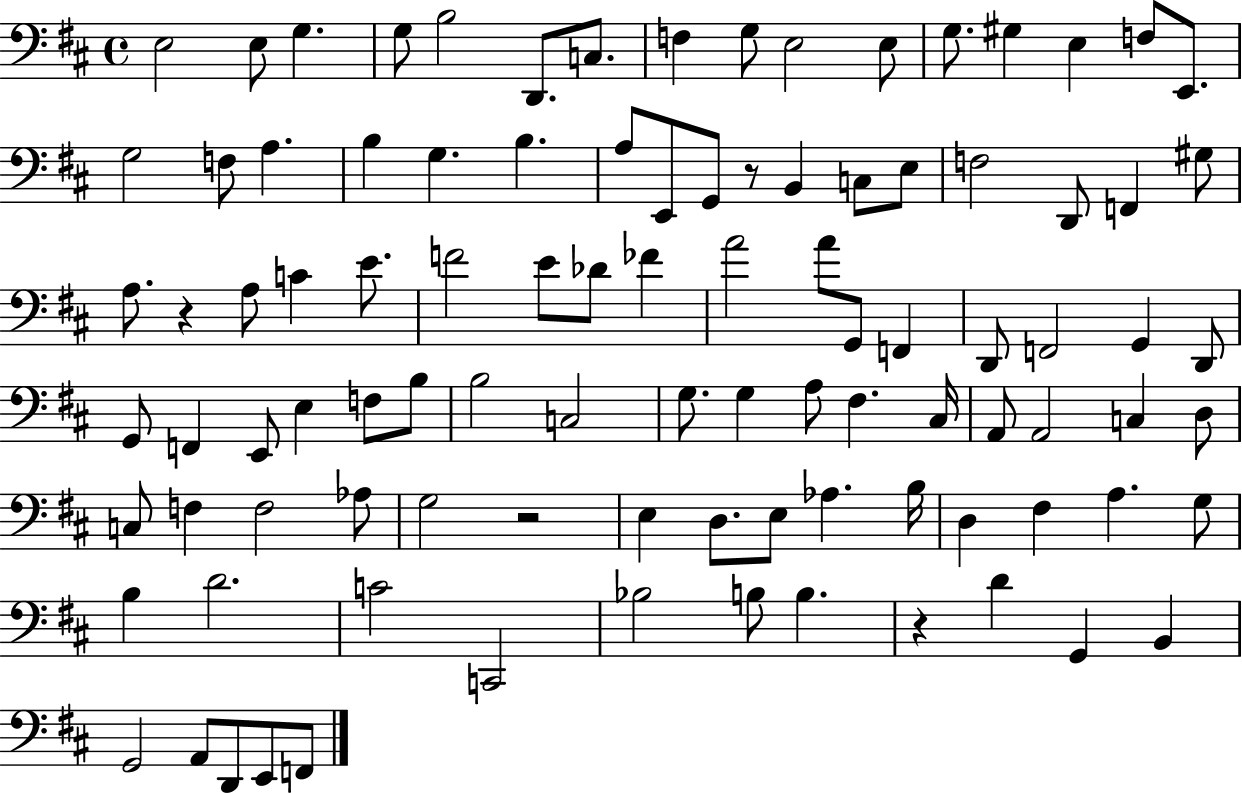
{
  \clef bass
  \time 4/4
  \defaultTimeSignature
  \key d \major
  e2 e8 g4. | g8 b2 d,8. c8. | f4 g8 e2 e8 | g8. gis4 e4 f8 e,8. | \break g2 f8 a4. | b4 g4. b4. | a8 e,8 g,8 r8 b,4 c8 e8 | f2 d,8 f,4 gis8 | \break a8. r4 a8 c'4 e'8. | f'2 e'8 des'8 fes'4 | a'2 a'8 g,8 f,4 | d,8 f,2 g,4 d,8 | \break g,8 f,4 e,8 e4 f8 b8 | b2 c2 | g8. g4 a8 fis4. cis16 | a,8 a,2 c4 d8 | \break c8 f4 f2 aes8 | g2 r2 | e4 d8. e8 aes4. b16 | d4 fis4 a4. g8 | \break b4 d'2. | c'2 c,2 | bes2 b8 b4. | r4 d'4 g,4 b,4 | \break g,2 a,8 d,8 e,8 f,8 | \bar "|."
}